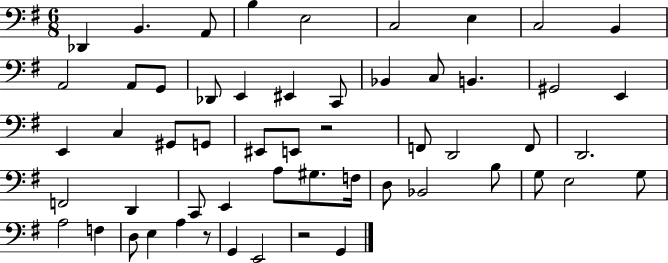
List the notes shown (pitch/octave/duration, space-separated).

Db2/q B2/q. A2/e B3/q E3/h C3/h E3/q C3/h B2/q A2/h A2/e G2/e Db2/e E2/q E#2/q C2/e Bb2/q C3/e B2/q. G#2/h E2/q E2/q C3/q G#2/e G2/e E#2/e E2/e R/h F2/e D2/h F2/e D2/h. F2/h D2/q C2/e E2/q A3/e G#3/e. F3/s D3/e Bb2/h B3/e G3/e E3/h G3/e A3/h F3/q D3/e E3/q A3/q R/e G2/q E2/h R/h G2/q